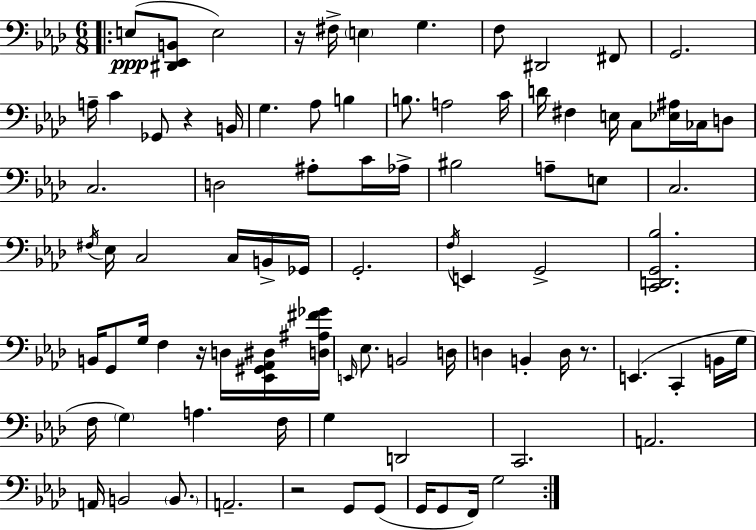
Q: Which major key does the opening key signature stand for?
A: Ab major